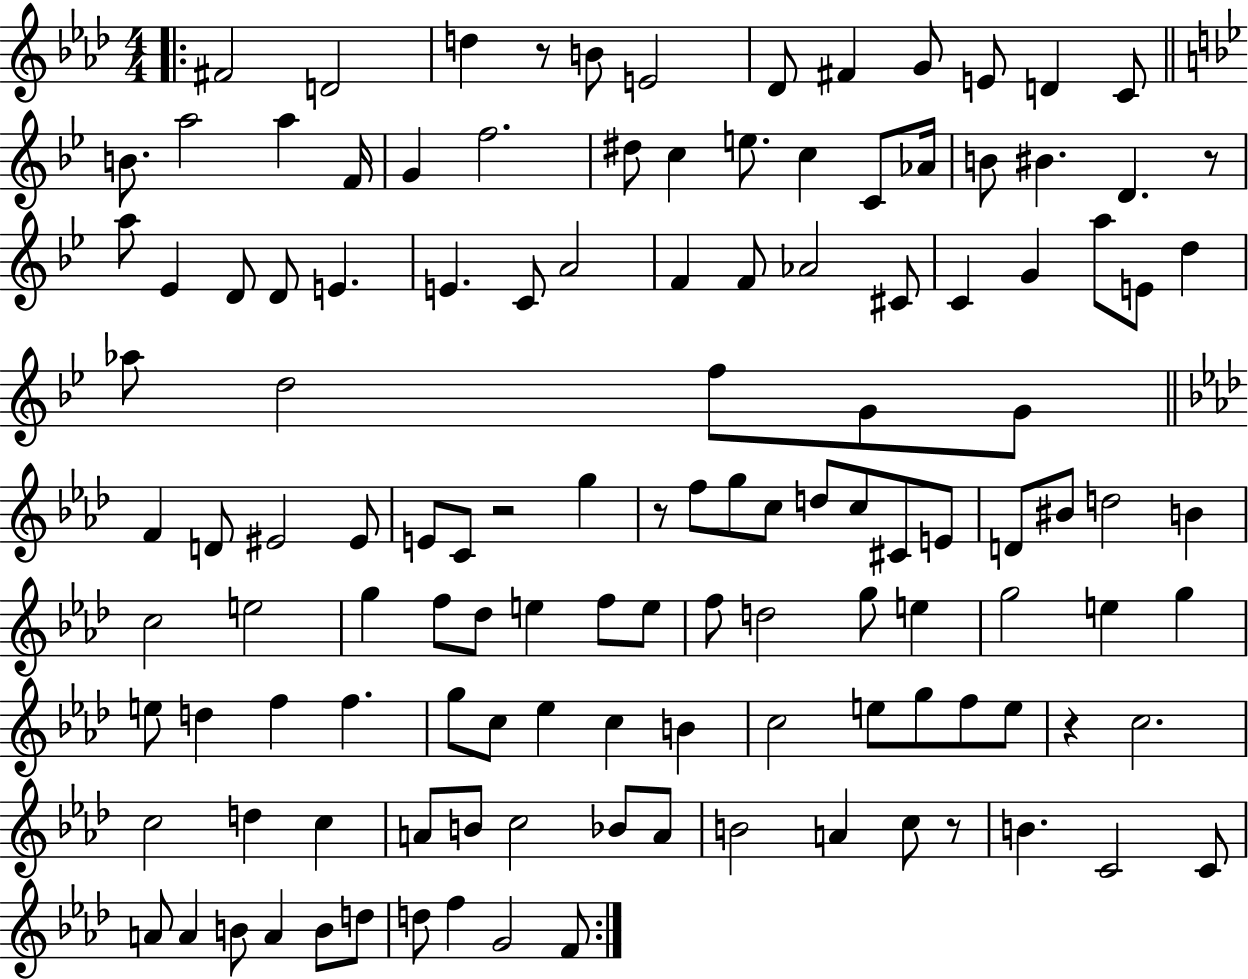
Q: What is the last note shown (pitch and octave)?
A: F4